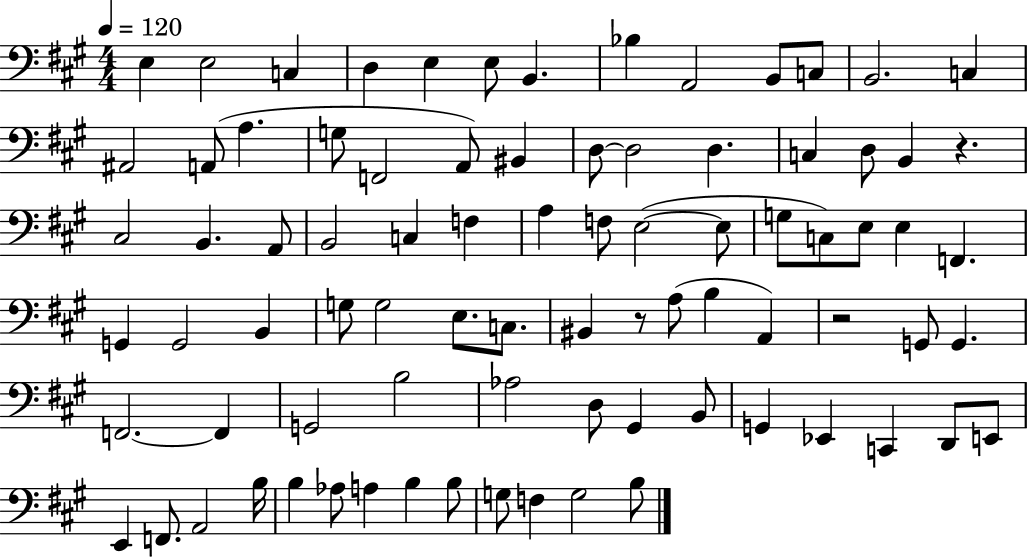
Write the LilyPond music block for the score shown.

{
  \clef bass
  \numericTimeSignature
  \time 4/4
  \key a \major
  \tempo 4 = 120
  e4 e2 c4 | d4 e4 e8 b,4. | bes4 a,2 b,8 c8 | b,2. c4 | \break ais,2 a,8( a4. | g8 f,2 a,8) bis,4 | d8~ d2 d4. | c4 d8 b,4 r4. | \break cis2 b,4. a,8 | b,2 c4 f4 | a4 f8 e2~( e8 | g8 c8) e8 e4 f,4. | \break g,4 g,2 b,4 | g8 g2 e8. c8. | bis,4 r8 a8( b4 a,4) | r2 g,8 g,4. | \break f,2.~ f,4 | g,2 b2 | aes2 d8 gis,4 b,8 | g,4 ees,4 c,4 d,8 e,8 | \break e,4 f,8. a,2 b16 | b4 aes8 a4 b4 b8 | g8 f4 g2 b8 | \bar "|."
}